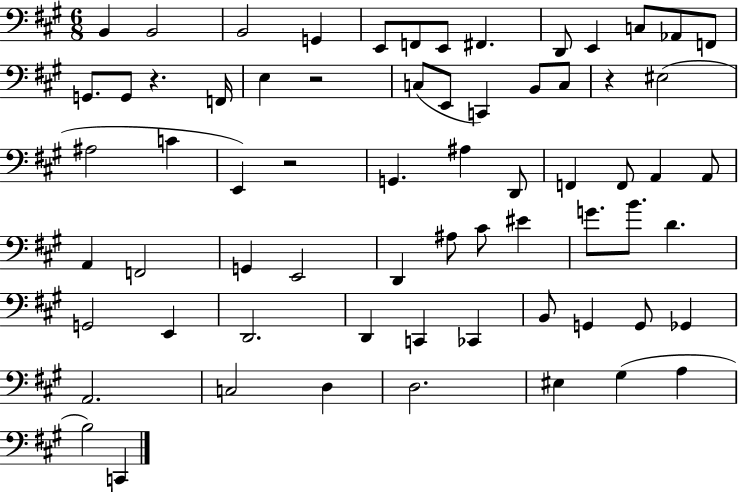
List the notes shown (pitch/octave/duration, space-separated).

B2/q B2/h B2/h G2/q E2/e F2/e E2/e F#2/q. D2/e E2/q C3/e Ab2/e F2/e G2/e. G2/e R/q. F2/s E3/q R/h C3/e E2/e C2/q B2/e C3/e R/q E#3/h A#3/h C4/q E2/q R/h G2/q. A#3/q D2/e F2/q F2/e A2/q A2/e A2/q F2/h G2/q E2/h D2/q A#3/e C#4/e E#4/q G4/e. B4/e. D4/q. G2/h E2/q D2/h. D2/q C2/q Cb2/q B2/e G2/q G2/e Gb2/q A2/h. C3/h D3/q D3/h. E#3/q G#3/q A3/q B3/h C2/q